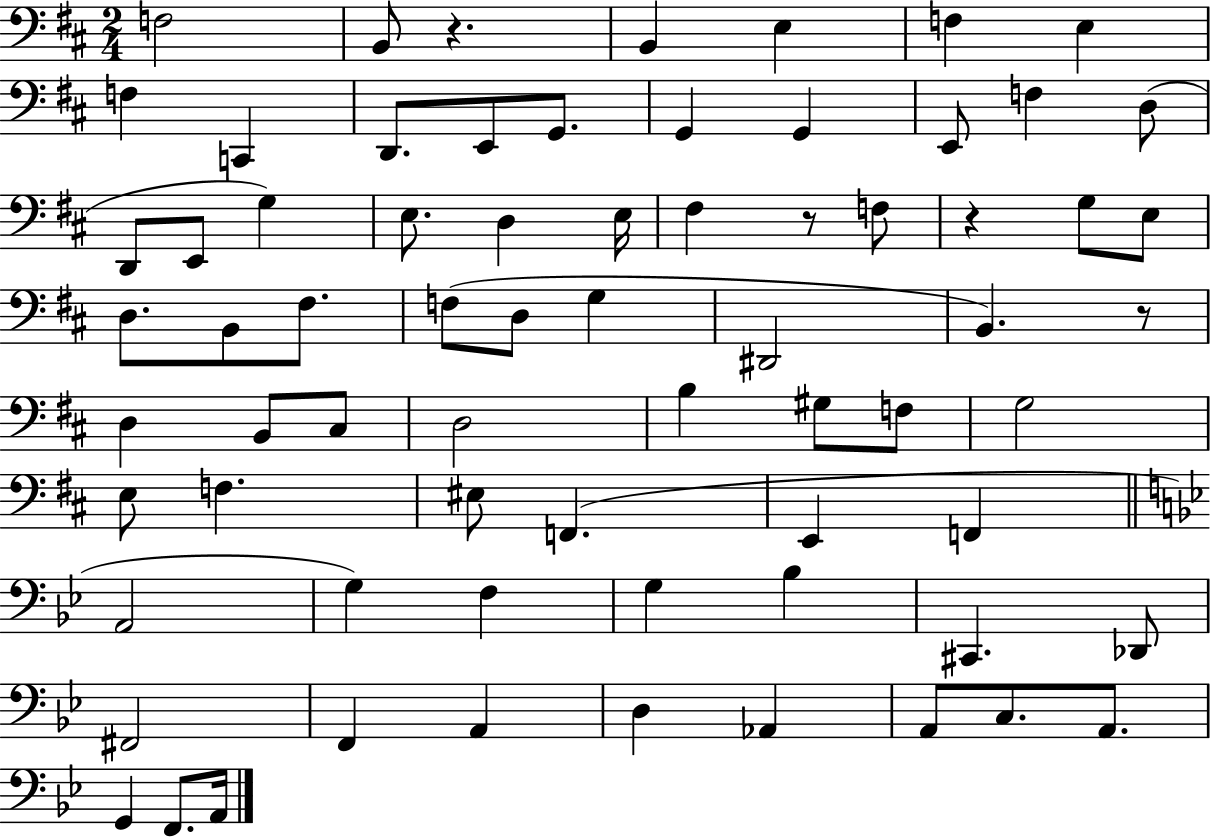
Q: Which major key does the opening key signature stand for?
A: D major